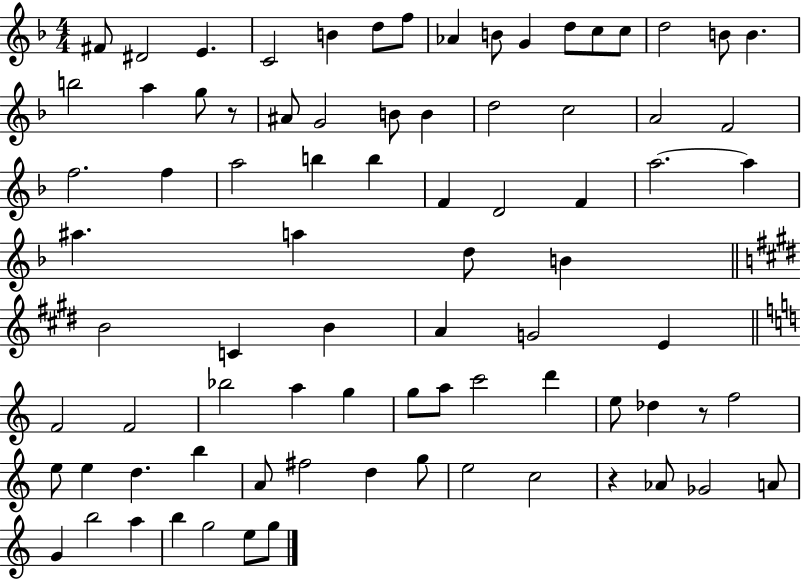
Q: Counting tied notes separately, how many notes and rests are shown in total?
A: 82